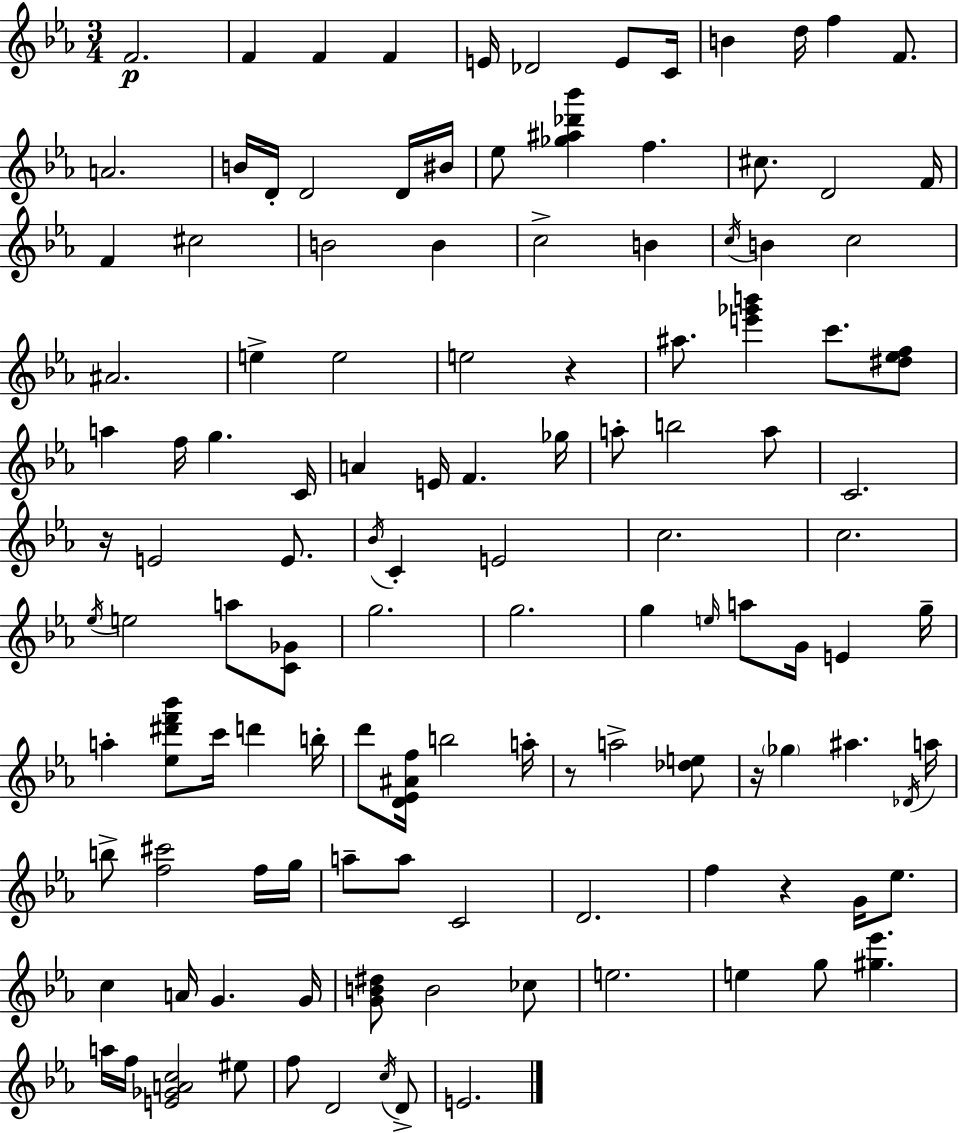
{
  \clef treble
  \numericTimeSignature
  \time 3/4
  \key ees \major
  f'2.\p | f'4 f'4 f'4 | e'16 des'2 e'8 c'16 | b'4 d''16 f''4 f'8. | \break a'2. | b'16 d'16-. d'2 d'16 bis'16 | ees''8 <ges'' ais'' des''' bes'''>4 f''4. | cis''8. d'2 f'16 | \break f'4 cis''2 | b'2 b'4 | c''2-> b'4 | \acciaccatura { c''16 } b'4 c''2 | \break ais'2. | e''4-> e''2 | e''2 r4 | ais''8. <e''' ges''' b'''>4 c'''8. <dis'' ees'' f''>8 | \break a''4 f''16 g''4. c'16 | a'4 e'16 f'4. ges''16 | a''8-. b''2 a''8 | c'2. | \break r16 e'2 e'8. | \acciaccatura { bes'16 } c'4-. e'2 | c''2. | c''2. | \break \acciaccatura { ees''16 } e''2 a''8 <c' ges'>8 | g''2. | g''2. | g''4 \grace { e''16 } a''8 g'16 e'4 g''16-- | \break a''4-. <ees'' dis''' f''' bes'''>8 c'''16 d'''4 b''16-. | d'''8 <d' ees' ais' f''>16 b''2 a''16-. | r8 a''2-> <des'' e''>8 | r16 \parenthesize ges''4 ais''4. \acciaccatura { des'16 } a''16 | \break b''8-> <f'' cis'''>2 f''16 g''16 | a''8-- a''8 c'2 | d'2. | f''4 r4 g'16 ees''8. | \break c''4 a'16 g'4. g'16 | <g' b' dis''>8 b'2 ces''8 | e''2. | e''4 g''8 <gis'' ees'''>4. | \break a''16 f''16 <e' ges' a' c''>2 eis''8 | f''8 d'2 \acciaccatura { c''16 } d'8-> | e'2. | \bar "|."
}